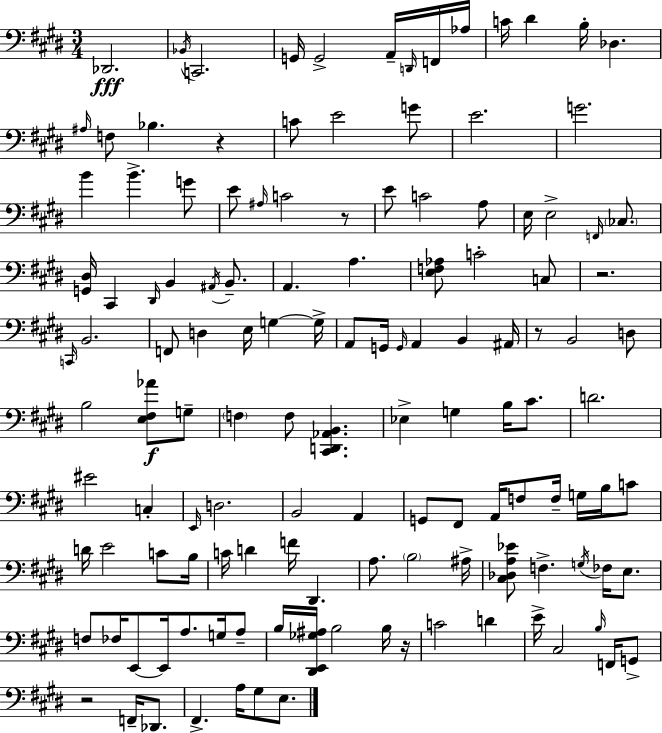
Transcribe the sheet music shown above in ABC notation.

X:1
T:
M:3/4
L:1/8
K:E clef=bass
!fff!_D,,6 | {/_B,,/2} =C,,6 | =G,,/2 !accent!=G,,4 !tenuto!A,,/2 {=D,,/2} =F,,/2 _A,/2 | =C/2 D2 .B,/2 _D,3 |
{^A,/2} =F, _B,3 z2 | =C E4 =G | E6 | =G6 |
B2 !accent!B3 =G | E {^A,/2} =C4 z | E =C4 A, | E,/2 !accent!E,4 {=F,,/2} _C,3/2 |
[=G,,D,]/2 C,,2 {D,,/2} B,,2 {/^A,,/2} !tenuto!B,,3/2 | A,,3 A,3 | [E,=F,_A,] .=C4 =C, | z6 |
{=C,,/2} B,,6 | =F,, =D,2 E,/2 =G,2- !accent!=G,/2 | A,, =G,,/2 {=G,,/2} A,,2 B,,2 ^A,,/2 | z B,,4 =D, |
B,4 !f![E,F,_A] !tenuto!=G, | =F,2 =F, [C,,=D,,_A,,B,,]3 | !accent!_E,2 =G,2 B,/2 C3/2 | =D6 |
^E4 .=C,2 | {E,,/2} =D,6 | B,,4 A,,2 | =G,, F,, A,,/2 =F, !tenuto!=F,/2 =G,/2 B,/2 =C |
=D/2 E4 =C B,/2 | =C/2 =D2 =F/2 ^D,,3 | A,3/2 B,4 !accent!^A,/2 | [C,_D,A,_E] !accent!=F,3 {/=G,/2} _F,/2 =E,3/2 |
=F, _F,/2 E,,- E,,/2 A,3/2 =G,/2 !tenuto!A, | B,/2 [D,,E,,_G,^A,]/2 B,4 B,/2 z/2 | =C4 =D2 | !accent!E/2 C,4 {B,/2} =F,,/2 !accent!=G,, |
z4 !tenuto!=F,,/2 _D,,3/2 | !accent!F,,3 A,/2 G, E,3/2 |]